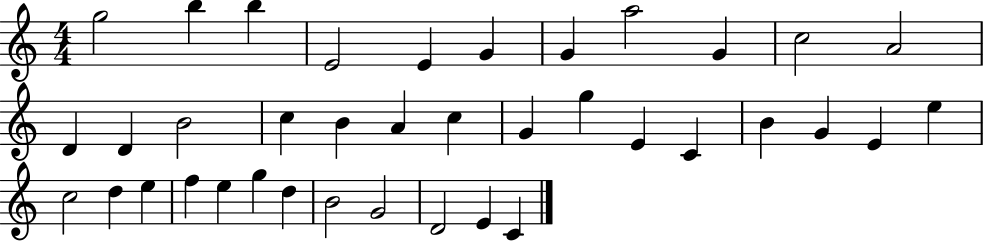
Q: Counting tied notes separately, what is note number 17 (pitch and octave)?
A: A4